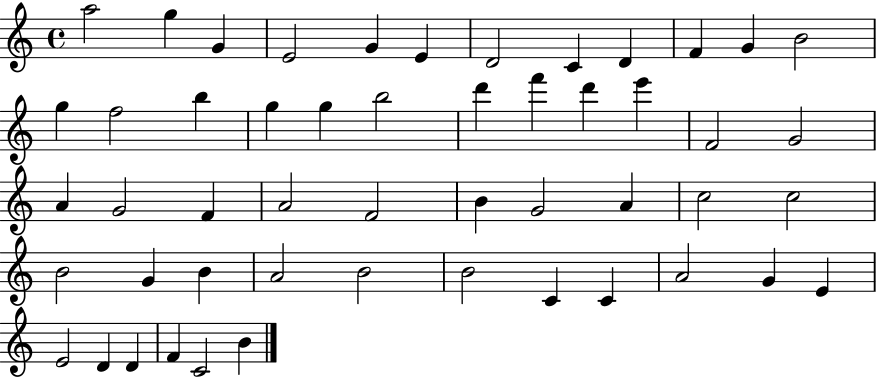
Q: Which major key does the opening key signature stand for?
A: C major